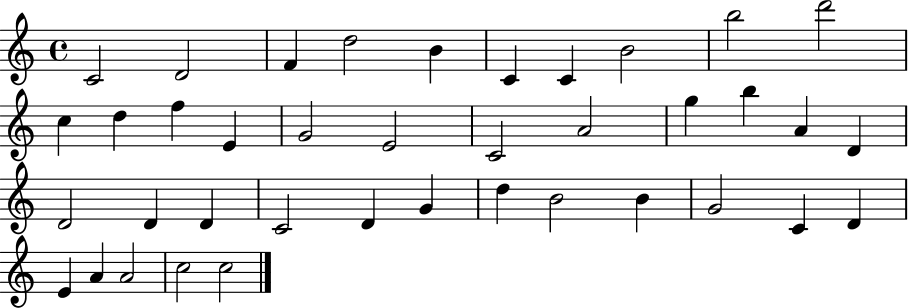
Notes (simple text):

C4/h D4/h F4/q D5/h B4/q C4/q C4/q B4/h B5/h D6/h C5/q D5/q F5/q E4/q G4/h E4/h C4/h A4/h G5/q B5/q A4/q D4/q D4/h D4/q D4/q C4/h D4/q G4/q D5/q B4/h B4/q G4/h C4/q D4/q E4/q A4/q A4/h C5/h C5/h